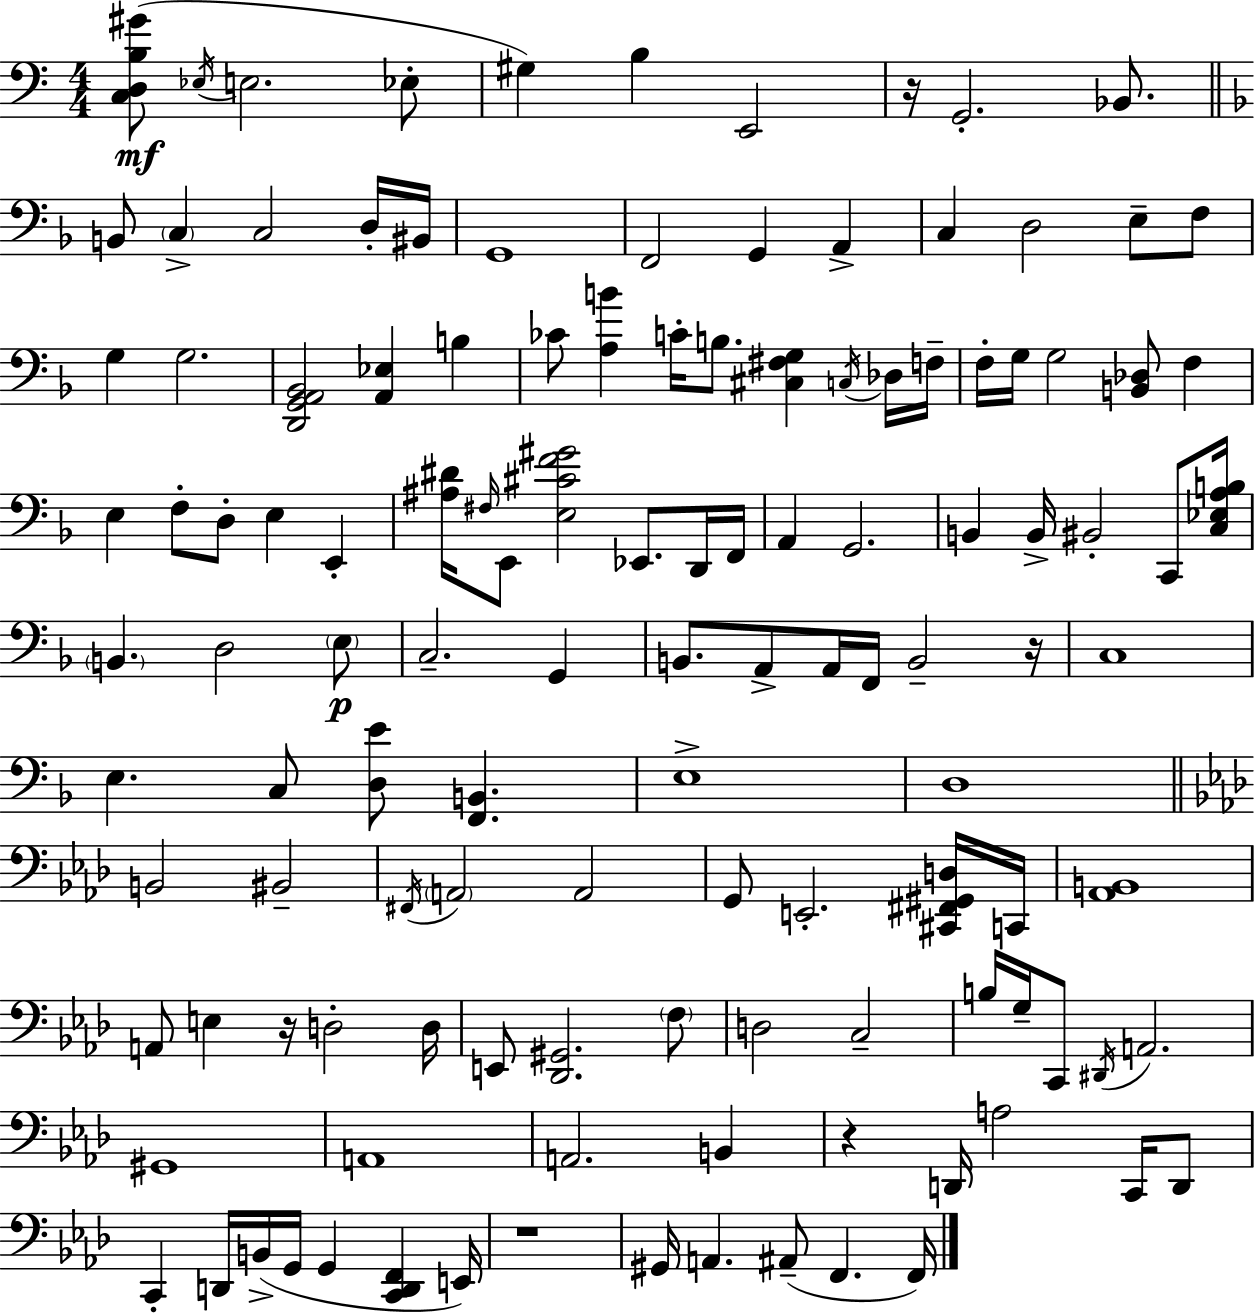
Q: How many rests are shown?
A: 5